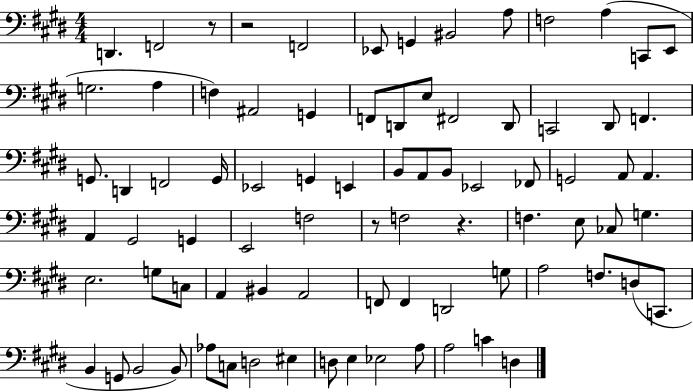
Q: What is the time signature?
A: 4/4